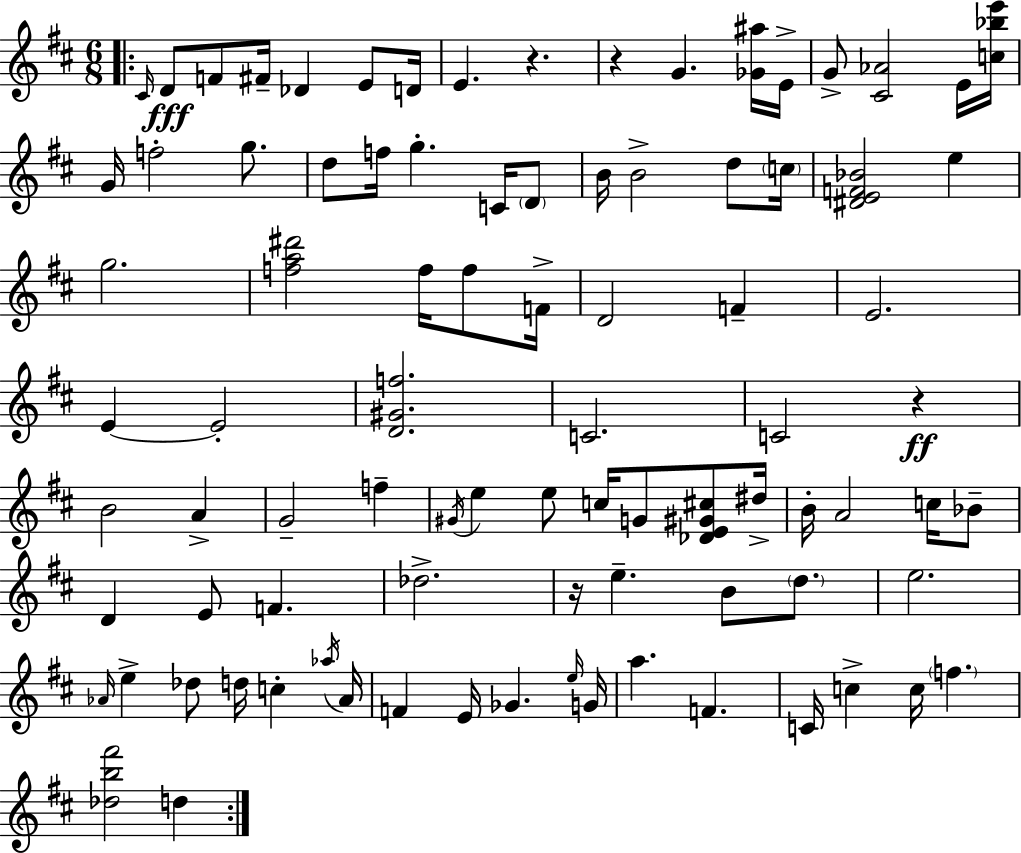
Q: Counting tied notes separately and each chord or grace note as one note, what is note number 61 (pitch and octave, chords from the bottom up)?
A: Db5